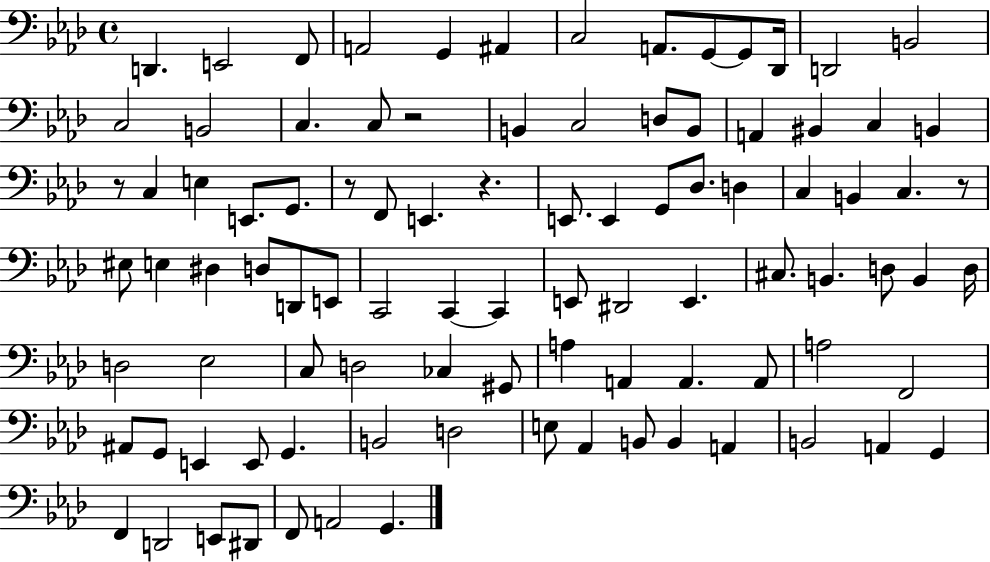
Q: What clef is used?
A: bass